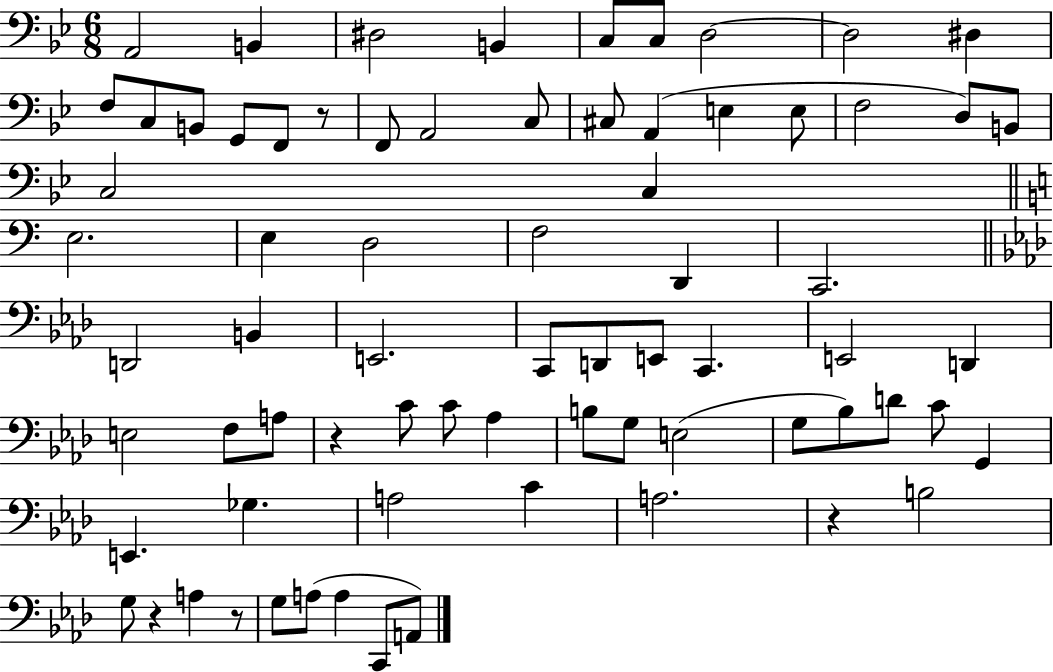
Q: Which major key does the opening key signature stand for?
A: Bb major